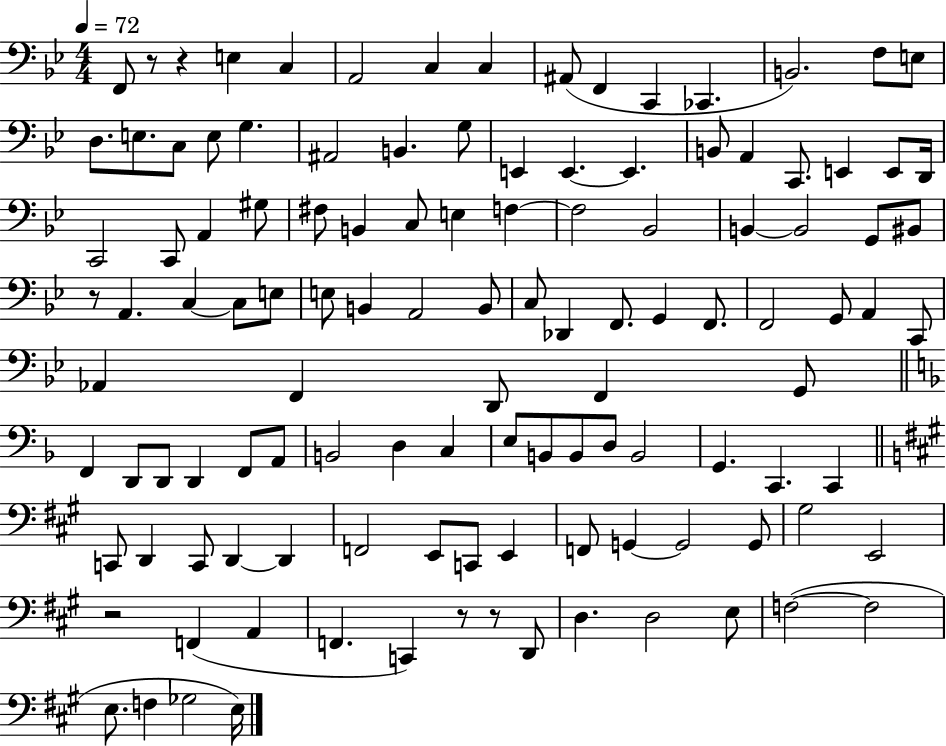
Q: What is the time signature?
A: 4/4